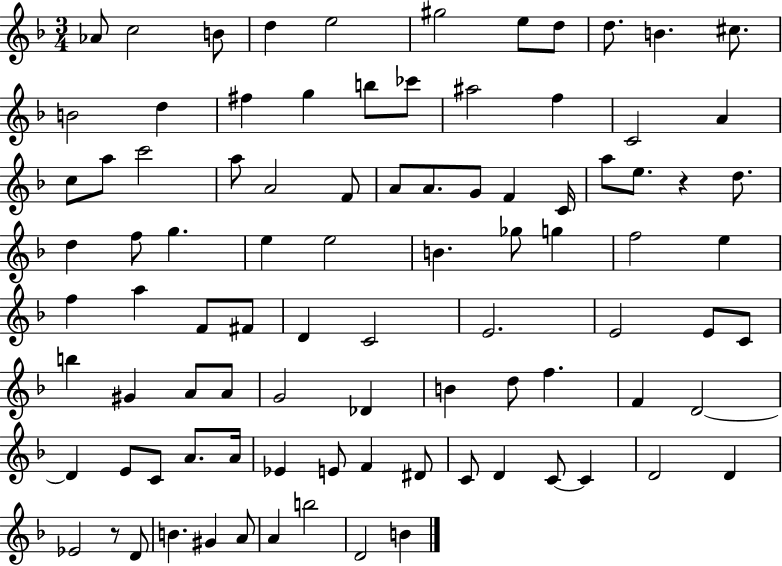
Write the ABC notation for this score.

X:1
T:
M:3/4
L:1/8
K:F
_A c4 =B | d2 e4 | ^g4 e d | d3/2 =B3 ^c3/2 |
=B4 d2 | ^f2 g2 =b _c' | ^a4 f2 | C4 A2 |
c a c'4 | a A4 F | A A3/2 G F2 C/2 | a e3/2 z2 d3/2 |
d2 f g3 | e2 e4 | =B3 _g =g2 | f4 e2 |
f2 a2 F ^F | D2 C4 | E6 | E4 E C |
=b2 ^G2 A A | G4 _D2 | =B2 d f3 | F2 D4- |
D2 E C A3/2 A/2 | _E2 =E F2 ^D | C D2 C- C2 | D4 D2 |
_E4 z D | =B3 ^G2 A | A2 =b4 | D4 =B2 |]